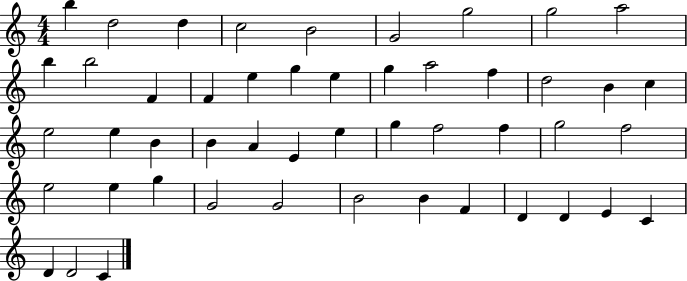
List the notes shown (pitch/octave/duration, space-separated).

B5/q D5/h D5/q C5/h B4/h G4/h G5/h G5/h A5/h B5/q B5/h F4/q F4/q E5/q G5/q E5/q G5/q A5/h F5/q D5/h B4/q C5/q E5/h E5/q B4/q B4/q A4/q E4/q E5/q G5/q F5/h F5/q G5/h F5/h E5/h E5/q G5/q G4/h G4/h B4/h B4/q F4/q D4/q D4/q E4/q C4/q D4/q D4/h C4/q